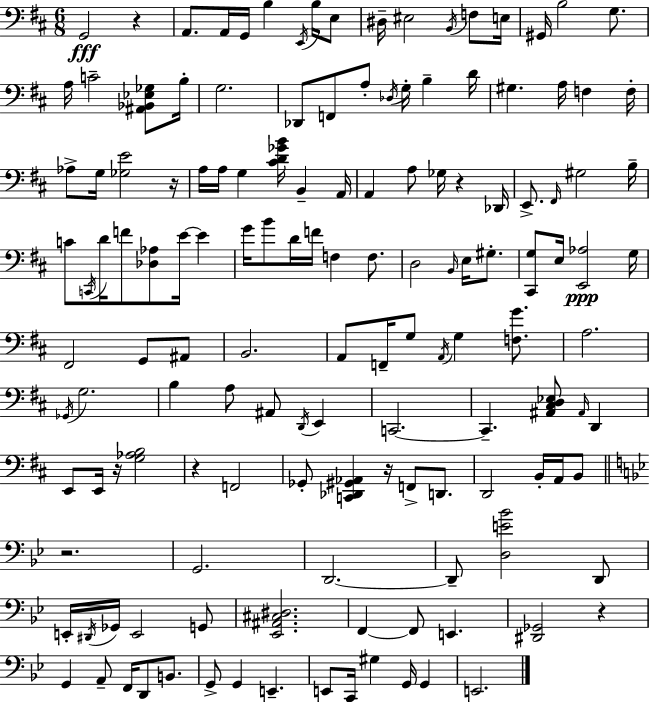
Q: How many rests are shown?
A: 8